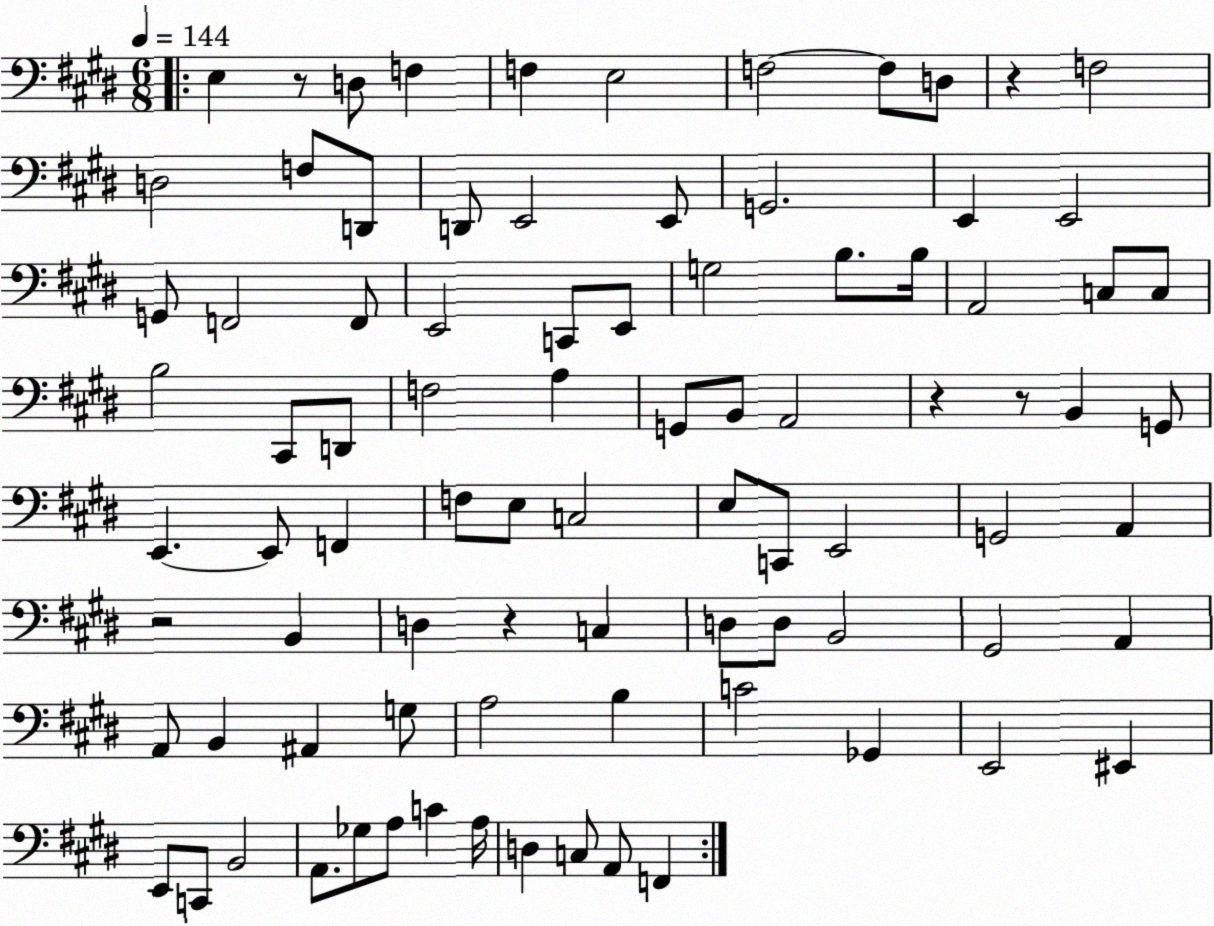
X:1
T:
M:6/8
L:1/8
Q:1/4=144
K:E clef=bass
|: E,2 z =D, =F,2 | =F,2 E,4 | =F,4- =F, =D, | z2 =F,4 |
=D,4 =F, =D,, | =D,, E,,4 E,, | =G,,6 | E,,2 E,,4 |
=G,, =F,,4 =F,, | E,,4 =C,, E,, | =G,4 B,3/2 B,/2 | A,,4 =C, =C, |
B,4 C,, =D,, | =F,4 A,2 | =G,, B,, A,,4 | z2 z B,,2 =G,, |
E,,3- E,, =F,,2 | =F, E, =C,4 | E, =C,, E,,4 | =G,,4 A,,2 |
z4 B,,2 | =D,2 z2 =C,2 | =D, =D, B,,4 | G,,4 A,,2 |
A,, B,,2 ^A,,2 =G, | A,4 B,2 | =C4 _G,,2 | E,,4 ^E,,2 |
E,, =C,, B,,4 | A,,3/2 _G, A, =C2 A,/2 | =D,2 =C, A,, =F,,2 :|